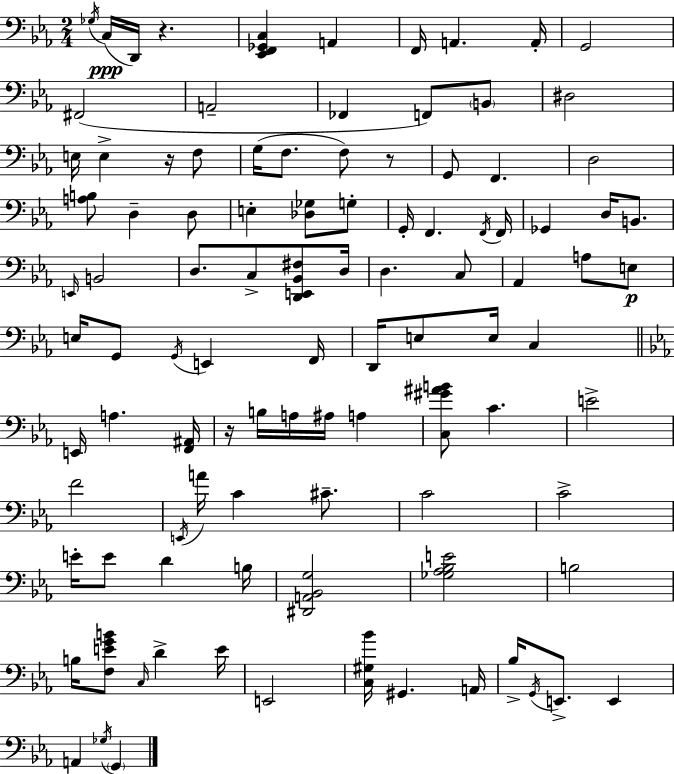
{Gb3/s} C3/s D2/s R/q. [Eb2,F2,Gb2,C3]/q A2/q F2/s A2/q. A2/s G2/h F#2/h A2/h Fb2/q F2/e B2/e D#3/h E3/s E3/q R/s F3/e G3/s F3/e. F3/e R/e G2/e F2/q. D3/h [A3,B3]/e D3/q D3/e E3/q [Db3,Gb3]/e G3/e G2/s F2/q. {F2/s} F2/s Gb2/q D3/s B2/e. {E2/s} B2/h D3/e. C3/e [D2,E2,Bb2,F#3]/e D3/s D3/q. C3/e Ab2/q A3/e E3/e E3/s G2/e {G2/s} E2/q F2/s D2/s E3/e E3/s C3/q E2/s A3/q. [F2,A#2]/s R/s B3/s A3/s A#3/s A3/q [C3,G#4,A#4,B4]/e C4/q. E4/h F4/h {E2/s} A4/s C4/q C#4/e. C4/h C4/h E4/s E4/e D4/q B3/s [D#2,A2,Bb2,G3]/h [Gb3,Ab3,Bb3,E4]/h B3/h B3/s [F3,E4,G4,B4]/e {C3/s} D4/q E4/s E2/h [C3,G#3,Bb4]/s G#2/q. A2/s Bb3/s {G2/s} E2/e. E2/q A2/q {Gb3/s} G2/q